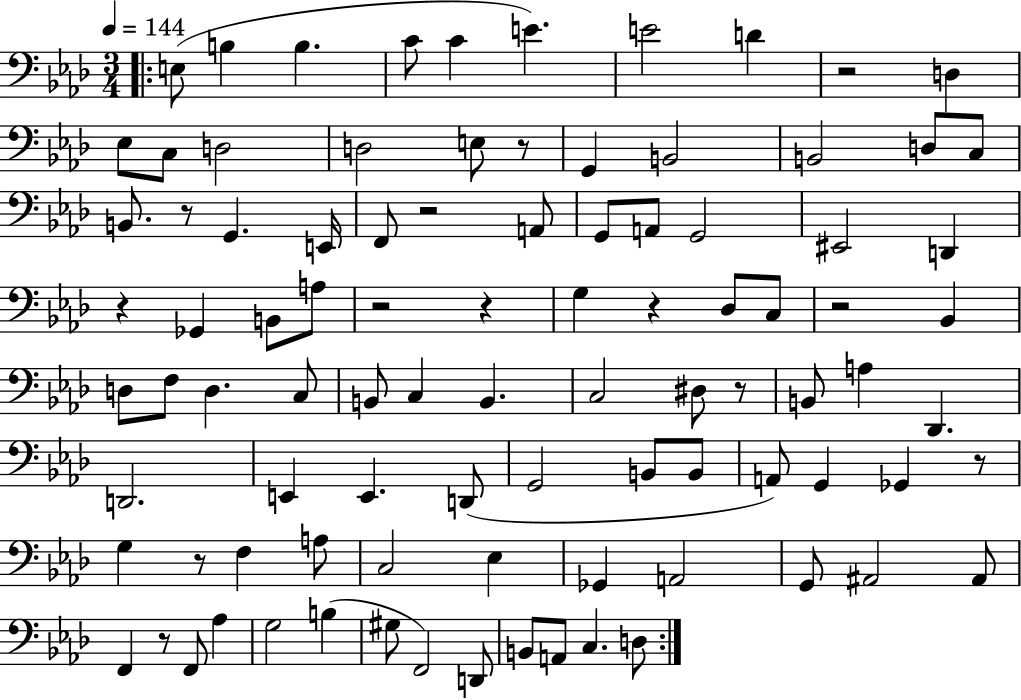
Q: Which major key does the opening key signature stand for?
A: Ab major